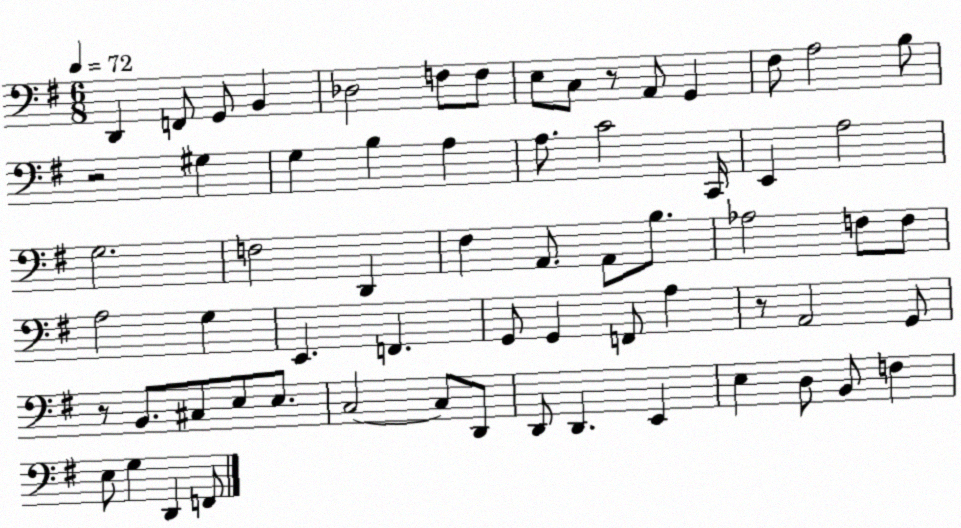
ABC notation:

X:1
T:
M:6/8
L:1/8
Q:1/4=72
K:G clef=bass
D,,2 =F,, G,, B,,2 | _D,4 =F, =F, | E, C, z A,, G,,2 | F, A,4 B, |
z4 ^G,2 | G,2 B,2 A,2 | A,3/2 C4 C,,/2 | E,,2 A,4 |
G,6 | =F,4 D,,2 | F,2 A,,3/2 A,, B,3/2 | _A,4 =F, =F, |
A,4 G,2 | E,,3 =F,,3 | G,, G,,2 =F,, A,2 | z A,,4 G,, |
z B,,3/2 ^C, E, E,3/2 | C,4- C, D,, | D,, D,,3 E,,2 | E,2 D, B,, =F,2 |
E, G,2 D,,2 =F,, |]